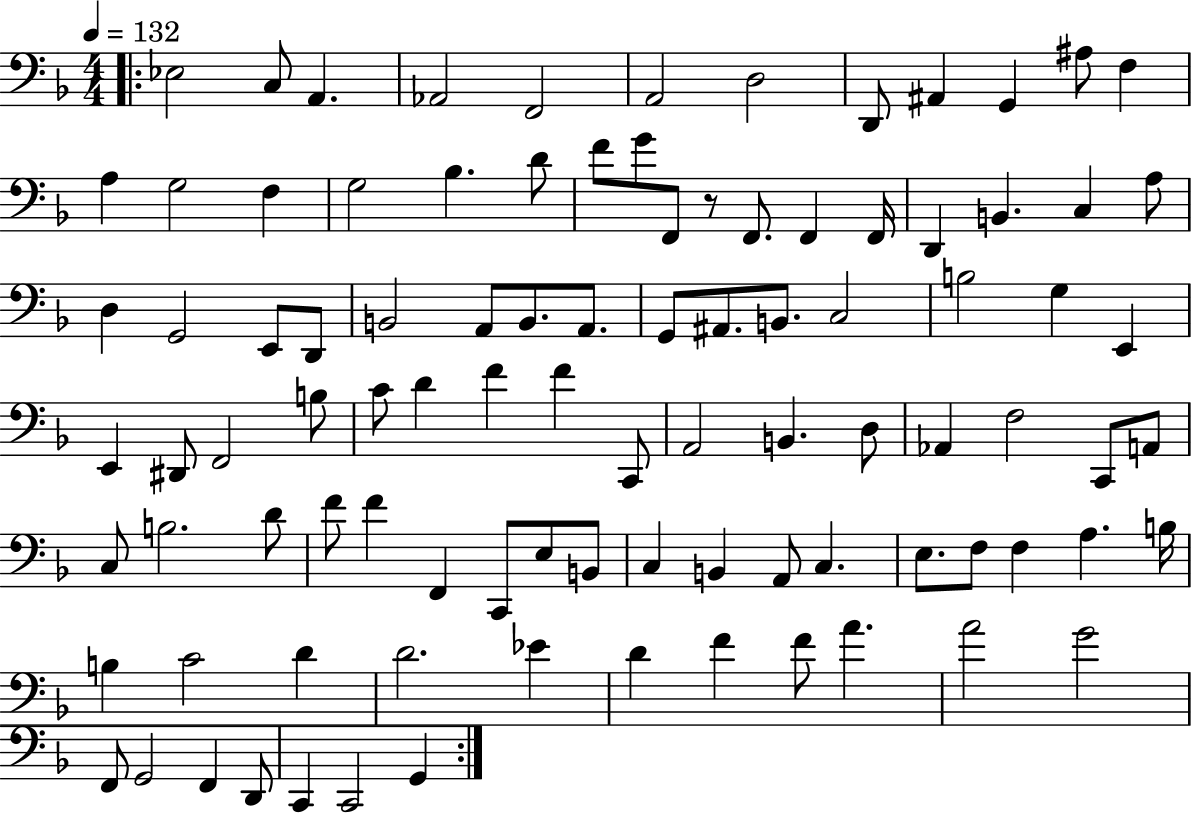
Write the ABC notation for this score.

X:1
T:
M:4/4
L:1/8
Q:1/4=132
K:F clef=bass
|: _E,4 C, A,,3 | _A,,4 F,,4 | A,,4 D,4 | D,, ^A,,2 G,,2 ^A, F,2 |
A,2 G,4 F,2 | G,4 B,3 D | F G F,, z F,,3/2 F,,2 F,,/2 | D,,2 =B,,3 C,2 A, |
D,2 G,,4 E,, D,, | =B,,4 A,, =B,,3/2 A,,3/2 | G,, ^A,,3/2 =B,,3/2 C,4 | =B,4 G,2 E,,2 |
E,,2 ^D,, F,,4 =B, | C D2 F2 F2 C,, | A,,4 =B,,3 D, | _A,,2 F,4 C,, =A,, |
C, =B,6 D | F F2 F,,2 C,, E, =B,, | C,2 =B,,2 A,, C,3 | E,3/2 F, F,2 A,3 =B,/2 |
=B,2 C4 D2 | D6 _E2 | D2 F2 F A3 | A4 G4 |
F,, G,,4 F,,2 D,, | C,,2 C,,4 G,,2 :|